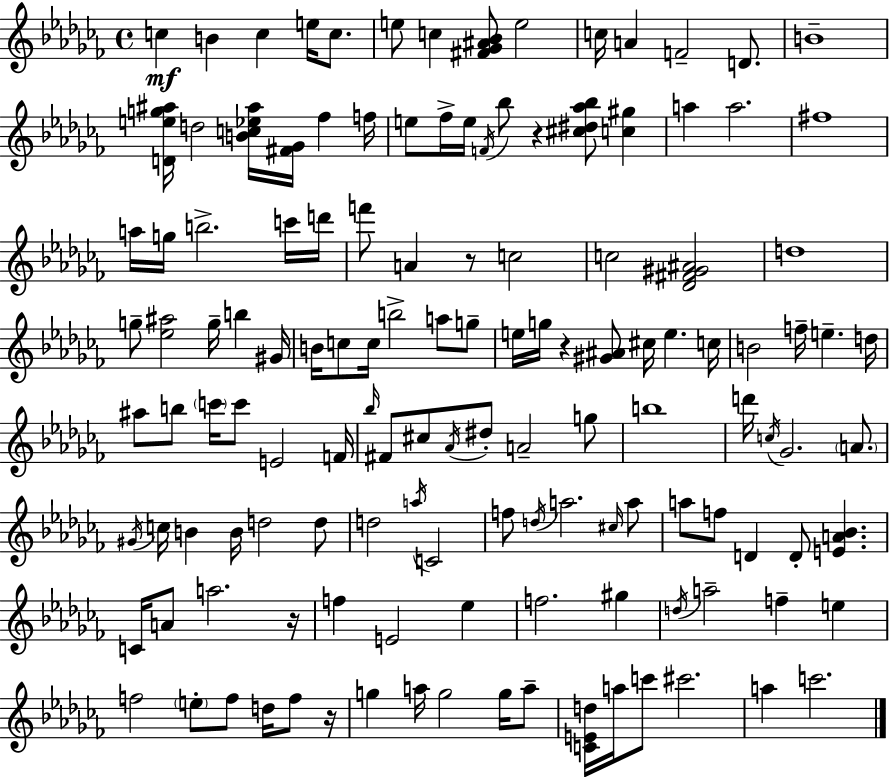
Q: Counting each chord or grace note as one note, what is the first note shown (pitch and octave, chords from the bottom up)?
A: C5